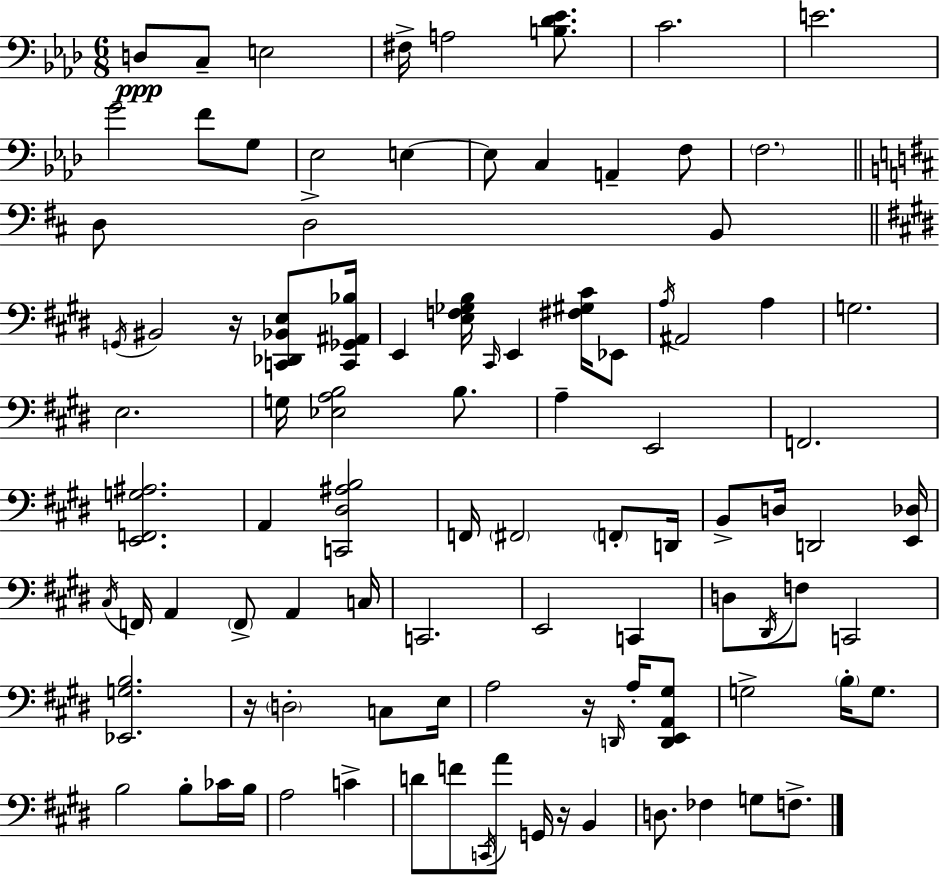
X:1
T:
M:6/8
L:1/8
K:Ab clef=bass
!ppp!=D, !tenuto!C, =E,4 | !accent!^F,/2 =A,4 [=B,DE]3/2 | C6 | =E6 |
G4 F G, | E,4 =E,2- | =E, C,2 !tenuto!=A,,2 F, | F,6 ||
K:Bm clef=bass
D, !accent!D,4 B,, ||
K:E clef=bass
{/=G,,/2} ^B,,4 z/2 [=C,,_D,,_B,,E,] [=C,,_G,,^A,,_B,]/2 | E,,2 [E,=F,_G,B,]/2 {C,,/2} E,,2 [^F,^G,C]/2 _E,, | {/A,/2} ^A,,4 =A,2 | =G,6 |
E,6 | =G,/2 [_E,A,B,]4 B,3/2 | !tenuto!A,2 E,,4 | =F,,6 |
[E,,=F,,=G,^A,]6 | A,,2 [=C,,D,^A,B,]4 | =F,,/2 ^F,,4 .=F,, =D,,/2 | !accent!B,, =D,/2 =D,,4 [E,,_D,]/2 |
{/C,/2} =F,,/2 A,,2 !accent!=F,, A,,2 =C,/2 | =C,,6 | E,,4 =C,,2 | =D, {/^D,,/2} =F, =C,,4 |
[_E,,=G,B,]6 | z/2 .=D,4 =C, E,/2 | A,4 z/2 {=D,,/2} .A,/2 [=D,,E,,A,,G,] | !accent!=G,4 .B,/2 =G,3/2 |
B,4 .B, _C/2 B,/2 | A,4 !accent!=C2 | =D =F {/=C,,/2} A =G,,/2 z/2 B,,2 | =D,3/2 _F,2 =G, !accent!=F,3/2 |]